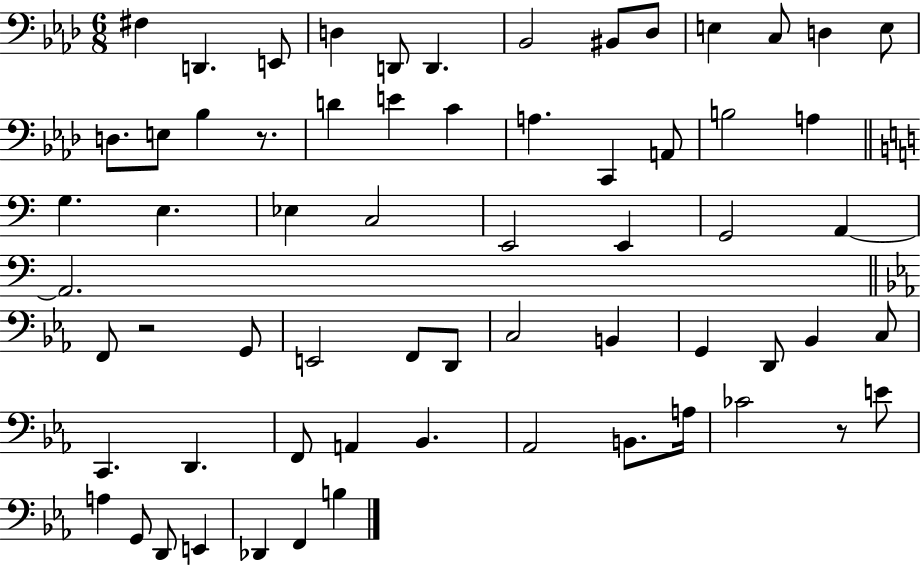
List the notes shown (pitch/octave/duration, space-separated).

F#3/q D2/q. E2/e D3/q D2/e D2/q. Bb2/h B#2/e Db3/e E3/q C3/e D3/q E3/e D3/e. E3/e Bb3/q R/e. D4/q E4/q C4/q A3/q. C2/q A2/e B3/h A3/q G3/q. E3/q. Eb3/q C3/h E2/h E2/q G2/h A2/q A2/h. F2/e R/h G2/e E2/h F2/e D2/e C3/h B2/q G2/q D2/e Bb2/q C3/e C2/q. D2/q. F2/e A2/q Bb2/q. Ab2/h B2/e. A3/s Cb4/h R/e E4/e A3/q G2/e D2/e E2/q Db2/q F2/q B3/q